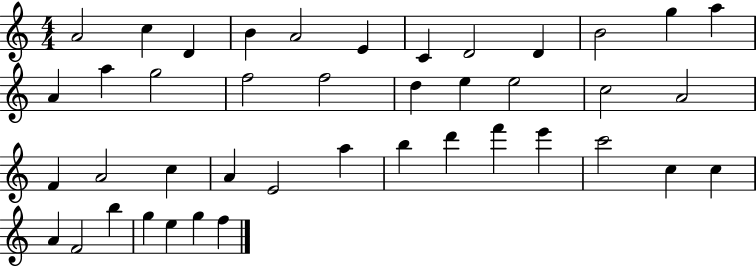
A4/h C5/q D4/q B4/q A4/h E4/q C4/q D4/h D4/q B4/h G5/q A5/q A4/q A5/q G5/h F5/h F5/h D5/q E5/q E5/h C5/h A4/h F4/q A4/h C5/q A4/q E4/h A5/q B5/q D6/q F6/q E6/q C6/h C5/q C5/q A4/q F4/h B5/q G5/q E5/q G5/q F5/q